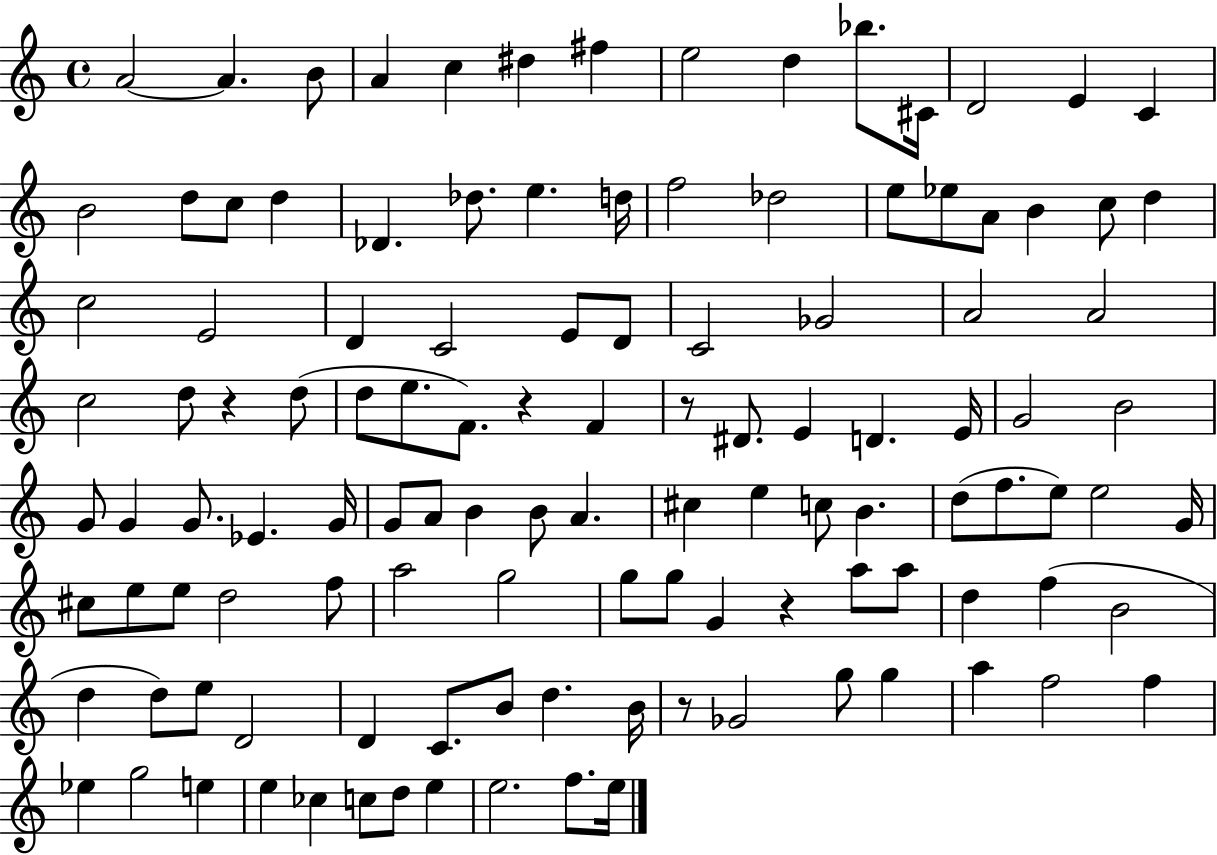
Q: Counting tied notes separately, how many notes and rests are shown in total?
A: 118